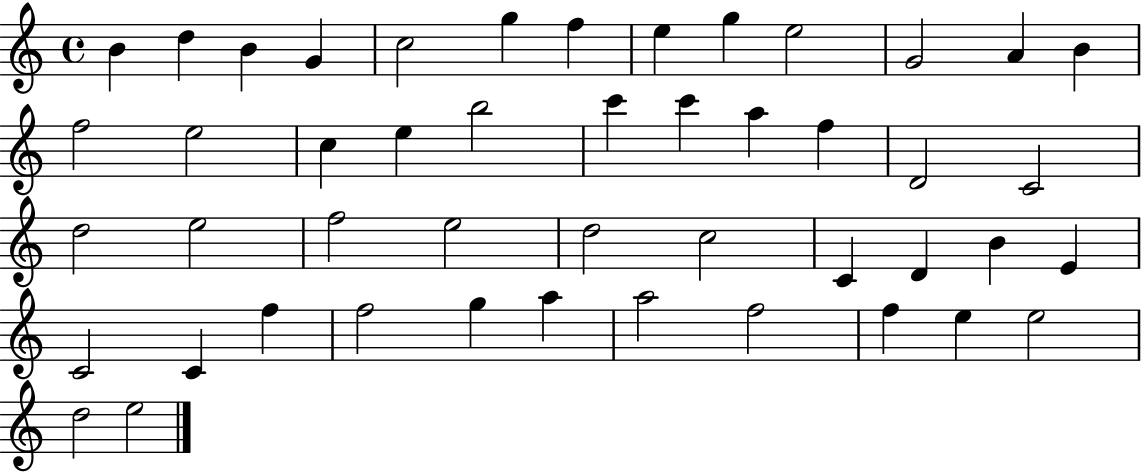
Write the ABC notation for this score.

X:1
T:
M:C
L:1/8
K:C
B2 d2 B2 G2 | c4 g2 f2 | e2 g2 e4 | G4 A2 B2 |
f4 e4 | c2 e2 b4 | c'2 c'2 a2 f2 | D4 C4 |
d4 e4 | f4 e4 | d4 c4 | C2 D2 B2 E2 |
C4 C2 f2 | f4 g2 a2 | a4 f4 | f2 e2 e4 |
d4 e4 |]